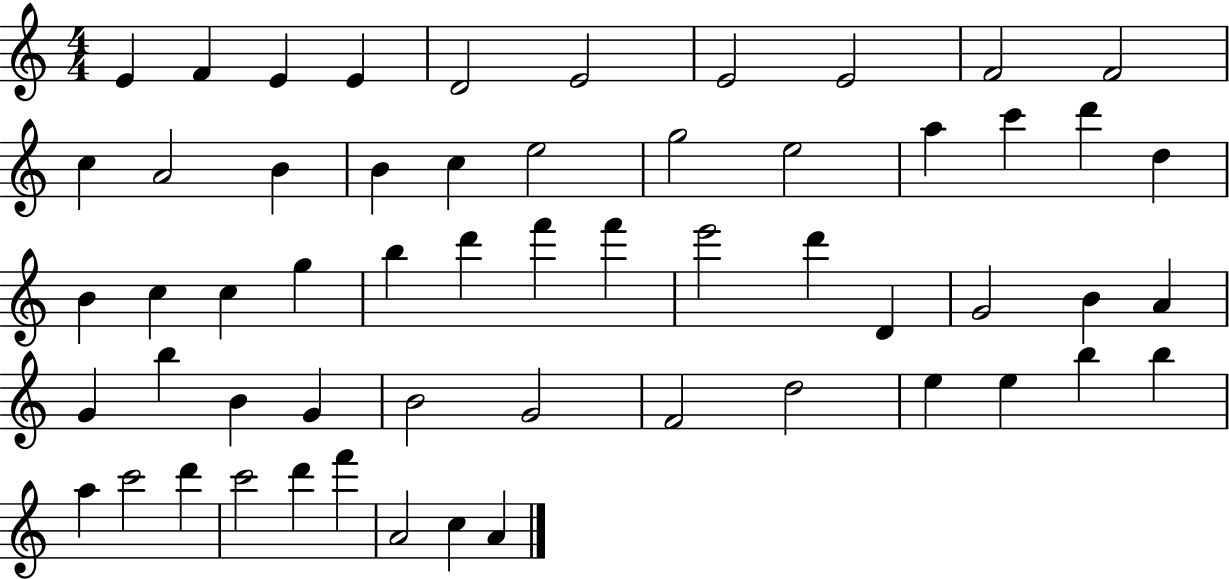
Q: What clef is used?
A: treble